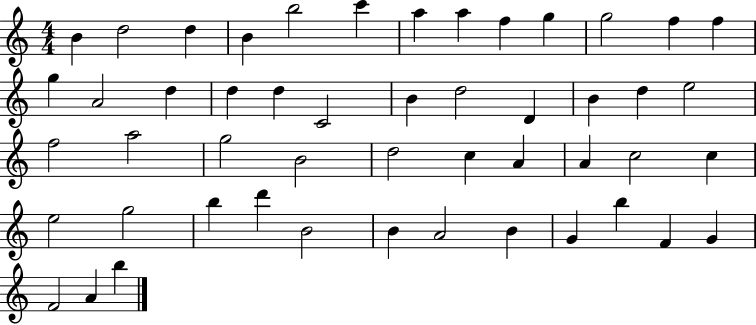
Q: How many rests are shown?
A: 0